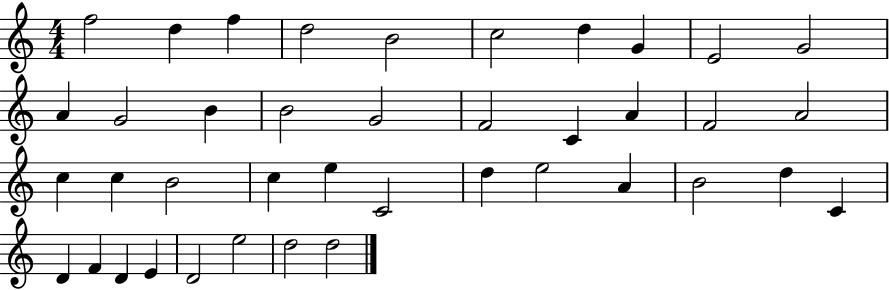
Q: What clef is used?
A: treble